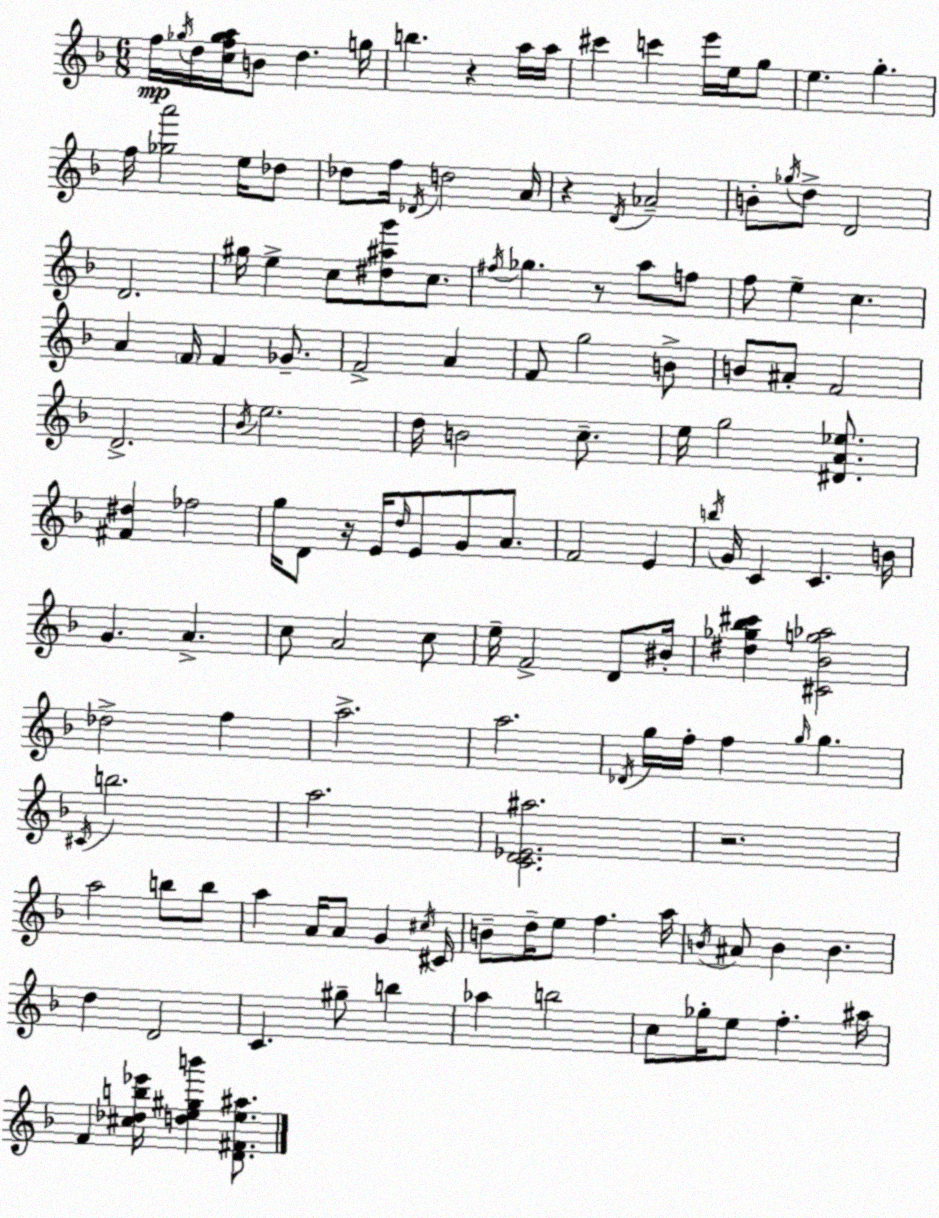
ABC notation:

X:1
T:
M:6/8
L:1/8
K:F
!mp!f/2 {/_g/2} d/2 [cf_ga]/2 =B d3 =g/2 | =b3 z2 a/2 a/2 | ^c'2 =c'2 e'/2 e/2 g | e3 .g3 |
f/2 [_ga']4 e/2 _d | _d f/2 {/_D/2} =d4 A/2 | z2 {/D/2} !tenuto!_A4 | .=B {/_g/2} !accent!d D4 |
D6 | ^g/2 !accent!e2 c [^d^a=g'] c3/2 | {/^f/2} _g3 z a =f | f !tenuto!e2 c3 |
A2 F/2 F2 !tenuto!_G3/2 | !accent!F4 A2 | F g4 !accent!=B | =B .^A F4 |
!accent!D6 | {/B/2} e6 | d/2 =B4 !tenuto!c3/2 | e/2 g4 [^DA_e]3/2 |
[^F^d]2 _f4 | g/2 D z/2 E/2 {d/2} E G A3/2 | F4 E2 | {/=b/2} G/2 C2 C3 =B/2 |
G3 !accent!A3 | c A4 c | !tenuto!e/2 !accent!F4 D .^B/2 | [^d_gb^c']2 [^CB=g_a]4 |
!accent!_d4 f2 | !accent!a6 | a6 | {/_D/2} g/2 .f/2 f2 {g/2} g3 |
{/^C/2} =b6 | a6 | [CD_E^a]6 | z6 |
a4 =b =b | a2 A/2 A G2 {/^c/2} ^C/2 | !tenuto!=B !tenuto!d/2 e f3 a/2 | {/=B/2} ^A =B2 =B3 |
d2 D4 | C3 !tenuto!^g =b2 | _a2 =b4 | c ._g/2 e .f3 ^a/2 |
F2 [^c_d=b_e']/2 [=d=e^g=b']2 [=D^F=e^a]3/2 |]